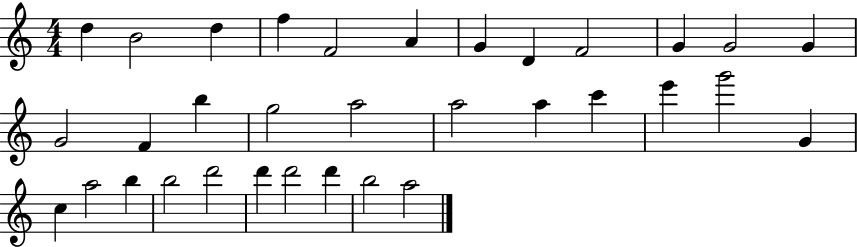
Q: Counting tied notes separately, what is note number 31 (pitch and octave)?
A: D6